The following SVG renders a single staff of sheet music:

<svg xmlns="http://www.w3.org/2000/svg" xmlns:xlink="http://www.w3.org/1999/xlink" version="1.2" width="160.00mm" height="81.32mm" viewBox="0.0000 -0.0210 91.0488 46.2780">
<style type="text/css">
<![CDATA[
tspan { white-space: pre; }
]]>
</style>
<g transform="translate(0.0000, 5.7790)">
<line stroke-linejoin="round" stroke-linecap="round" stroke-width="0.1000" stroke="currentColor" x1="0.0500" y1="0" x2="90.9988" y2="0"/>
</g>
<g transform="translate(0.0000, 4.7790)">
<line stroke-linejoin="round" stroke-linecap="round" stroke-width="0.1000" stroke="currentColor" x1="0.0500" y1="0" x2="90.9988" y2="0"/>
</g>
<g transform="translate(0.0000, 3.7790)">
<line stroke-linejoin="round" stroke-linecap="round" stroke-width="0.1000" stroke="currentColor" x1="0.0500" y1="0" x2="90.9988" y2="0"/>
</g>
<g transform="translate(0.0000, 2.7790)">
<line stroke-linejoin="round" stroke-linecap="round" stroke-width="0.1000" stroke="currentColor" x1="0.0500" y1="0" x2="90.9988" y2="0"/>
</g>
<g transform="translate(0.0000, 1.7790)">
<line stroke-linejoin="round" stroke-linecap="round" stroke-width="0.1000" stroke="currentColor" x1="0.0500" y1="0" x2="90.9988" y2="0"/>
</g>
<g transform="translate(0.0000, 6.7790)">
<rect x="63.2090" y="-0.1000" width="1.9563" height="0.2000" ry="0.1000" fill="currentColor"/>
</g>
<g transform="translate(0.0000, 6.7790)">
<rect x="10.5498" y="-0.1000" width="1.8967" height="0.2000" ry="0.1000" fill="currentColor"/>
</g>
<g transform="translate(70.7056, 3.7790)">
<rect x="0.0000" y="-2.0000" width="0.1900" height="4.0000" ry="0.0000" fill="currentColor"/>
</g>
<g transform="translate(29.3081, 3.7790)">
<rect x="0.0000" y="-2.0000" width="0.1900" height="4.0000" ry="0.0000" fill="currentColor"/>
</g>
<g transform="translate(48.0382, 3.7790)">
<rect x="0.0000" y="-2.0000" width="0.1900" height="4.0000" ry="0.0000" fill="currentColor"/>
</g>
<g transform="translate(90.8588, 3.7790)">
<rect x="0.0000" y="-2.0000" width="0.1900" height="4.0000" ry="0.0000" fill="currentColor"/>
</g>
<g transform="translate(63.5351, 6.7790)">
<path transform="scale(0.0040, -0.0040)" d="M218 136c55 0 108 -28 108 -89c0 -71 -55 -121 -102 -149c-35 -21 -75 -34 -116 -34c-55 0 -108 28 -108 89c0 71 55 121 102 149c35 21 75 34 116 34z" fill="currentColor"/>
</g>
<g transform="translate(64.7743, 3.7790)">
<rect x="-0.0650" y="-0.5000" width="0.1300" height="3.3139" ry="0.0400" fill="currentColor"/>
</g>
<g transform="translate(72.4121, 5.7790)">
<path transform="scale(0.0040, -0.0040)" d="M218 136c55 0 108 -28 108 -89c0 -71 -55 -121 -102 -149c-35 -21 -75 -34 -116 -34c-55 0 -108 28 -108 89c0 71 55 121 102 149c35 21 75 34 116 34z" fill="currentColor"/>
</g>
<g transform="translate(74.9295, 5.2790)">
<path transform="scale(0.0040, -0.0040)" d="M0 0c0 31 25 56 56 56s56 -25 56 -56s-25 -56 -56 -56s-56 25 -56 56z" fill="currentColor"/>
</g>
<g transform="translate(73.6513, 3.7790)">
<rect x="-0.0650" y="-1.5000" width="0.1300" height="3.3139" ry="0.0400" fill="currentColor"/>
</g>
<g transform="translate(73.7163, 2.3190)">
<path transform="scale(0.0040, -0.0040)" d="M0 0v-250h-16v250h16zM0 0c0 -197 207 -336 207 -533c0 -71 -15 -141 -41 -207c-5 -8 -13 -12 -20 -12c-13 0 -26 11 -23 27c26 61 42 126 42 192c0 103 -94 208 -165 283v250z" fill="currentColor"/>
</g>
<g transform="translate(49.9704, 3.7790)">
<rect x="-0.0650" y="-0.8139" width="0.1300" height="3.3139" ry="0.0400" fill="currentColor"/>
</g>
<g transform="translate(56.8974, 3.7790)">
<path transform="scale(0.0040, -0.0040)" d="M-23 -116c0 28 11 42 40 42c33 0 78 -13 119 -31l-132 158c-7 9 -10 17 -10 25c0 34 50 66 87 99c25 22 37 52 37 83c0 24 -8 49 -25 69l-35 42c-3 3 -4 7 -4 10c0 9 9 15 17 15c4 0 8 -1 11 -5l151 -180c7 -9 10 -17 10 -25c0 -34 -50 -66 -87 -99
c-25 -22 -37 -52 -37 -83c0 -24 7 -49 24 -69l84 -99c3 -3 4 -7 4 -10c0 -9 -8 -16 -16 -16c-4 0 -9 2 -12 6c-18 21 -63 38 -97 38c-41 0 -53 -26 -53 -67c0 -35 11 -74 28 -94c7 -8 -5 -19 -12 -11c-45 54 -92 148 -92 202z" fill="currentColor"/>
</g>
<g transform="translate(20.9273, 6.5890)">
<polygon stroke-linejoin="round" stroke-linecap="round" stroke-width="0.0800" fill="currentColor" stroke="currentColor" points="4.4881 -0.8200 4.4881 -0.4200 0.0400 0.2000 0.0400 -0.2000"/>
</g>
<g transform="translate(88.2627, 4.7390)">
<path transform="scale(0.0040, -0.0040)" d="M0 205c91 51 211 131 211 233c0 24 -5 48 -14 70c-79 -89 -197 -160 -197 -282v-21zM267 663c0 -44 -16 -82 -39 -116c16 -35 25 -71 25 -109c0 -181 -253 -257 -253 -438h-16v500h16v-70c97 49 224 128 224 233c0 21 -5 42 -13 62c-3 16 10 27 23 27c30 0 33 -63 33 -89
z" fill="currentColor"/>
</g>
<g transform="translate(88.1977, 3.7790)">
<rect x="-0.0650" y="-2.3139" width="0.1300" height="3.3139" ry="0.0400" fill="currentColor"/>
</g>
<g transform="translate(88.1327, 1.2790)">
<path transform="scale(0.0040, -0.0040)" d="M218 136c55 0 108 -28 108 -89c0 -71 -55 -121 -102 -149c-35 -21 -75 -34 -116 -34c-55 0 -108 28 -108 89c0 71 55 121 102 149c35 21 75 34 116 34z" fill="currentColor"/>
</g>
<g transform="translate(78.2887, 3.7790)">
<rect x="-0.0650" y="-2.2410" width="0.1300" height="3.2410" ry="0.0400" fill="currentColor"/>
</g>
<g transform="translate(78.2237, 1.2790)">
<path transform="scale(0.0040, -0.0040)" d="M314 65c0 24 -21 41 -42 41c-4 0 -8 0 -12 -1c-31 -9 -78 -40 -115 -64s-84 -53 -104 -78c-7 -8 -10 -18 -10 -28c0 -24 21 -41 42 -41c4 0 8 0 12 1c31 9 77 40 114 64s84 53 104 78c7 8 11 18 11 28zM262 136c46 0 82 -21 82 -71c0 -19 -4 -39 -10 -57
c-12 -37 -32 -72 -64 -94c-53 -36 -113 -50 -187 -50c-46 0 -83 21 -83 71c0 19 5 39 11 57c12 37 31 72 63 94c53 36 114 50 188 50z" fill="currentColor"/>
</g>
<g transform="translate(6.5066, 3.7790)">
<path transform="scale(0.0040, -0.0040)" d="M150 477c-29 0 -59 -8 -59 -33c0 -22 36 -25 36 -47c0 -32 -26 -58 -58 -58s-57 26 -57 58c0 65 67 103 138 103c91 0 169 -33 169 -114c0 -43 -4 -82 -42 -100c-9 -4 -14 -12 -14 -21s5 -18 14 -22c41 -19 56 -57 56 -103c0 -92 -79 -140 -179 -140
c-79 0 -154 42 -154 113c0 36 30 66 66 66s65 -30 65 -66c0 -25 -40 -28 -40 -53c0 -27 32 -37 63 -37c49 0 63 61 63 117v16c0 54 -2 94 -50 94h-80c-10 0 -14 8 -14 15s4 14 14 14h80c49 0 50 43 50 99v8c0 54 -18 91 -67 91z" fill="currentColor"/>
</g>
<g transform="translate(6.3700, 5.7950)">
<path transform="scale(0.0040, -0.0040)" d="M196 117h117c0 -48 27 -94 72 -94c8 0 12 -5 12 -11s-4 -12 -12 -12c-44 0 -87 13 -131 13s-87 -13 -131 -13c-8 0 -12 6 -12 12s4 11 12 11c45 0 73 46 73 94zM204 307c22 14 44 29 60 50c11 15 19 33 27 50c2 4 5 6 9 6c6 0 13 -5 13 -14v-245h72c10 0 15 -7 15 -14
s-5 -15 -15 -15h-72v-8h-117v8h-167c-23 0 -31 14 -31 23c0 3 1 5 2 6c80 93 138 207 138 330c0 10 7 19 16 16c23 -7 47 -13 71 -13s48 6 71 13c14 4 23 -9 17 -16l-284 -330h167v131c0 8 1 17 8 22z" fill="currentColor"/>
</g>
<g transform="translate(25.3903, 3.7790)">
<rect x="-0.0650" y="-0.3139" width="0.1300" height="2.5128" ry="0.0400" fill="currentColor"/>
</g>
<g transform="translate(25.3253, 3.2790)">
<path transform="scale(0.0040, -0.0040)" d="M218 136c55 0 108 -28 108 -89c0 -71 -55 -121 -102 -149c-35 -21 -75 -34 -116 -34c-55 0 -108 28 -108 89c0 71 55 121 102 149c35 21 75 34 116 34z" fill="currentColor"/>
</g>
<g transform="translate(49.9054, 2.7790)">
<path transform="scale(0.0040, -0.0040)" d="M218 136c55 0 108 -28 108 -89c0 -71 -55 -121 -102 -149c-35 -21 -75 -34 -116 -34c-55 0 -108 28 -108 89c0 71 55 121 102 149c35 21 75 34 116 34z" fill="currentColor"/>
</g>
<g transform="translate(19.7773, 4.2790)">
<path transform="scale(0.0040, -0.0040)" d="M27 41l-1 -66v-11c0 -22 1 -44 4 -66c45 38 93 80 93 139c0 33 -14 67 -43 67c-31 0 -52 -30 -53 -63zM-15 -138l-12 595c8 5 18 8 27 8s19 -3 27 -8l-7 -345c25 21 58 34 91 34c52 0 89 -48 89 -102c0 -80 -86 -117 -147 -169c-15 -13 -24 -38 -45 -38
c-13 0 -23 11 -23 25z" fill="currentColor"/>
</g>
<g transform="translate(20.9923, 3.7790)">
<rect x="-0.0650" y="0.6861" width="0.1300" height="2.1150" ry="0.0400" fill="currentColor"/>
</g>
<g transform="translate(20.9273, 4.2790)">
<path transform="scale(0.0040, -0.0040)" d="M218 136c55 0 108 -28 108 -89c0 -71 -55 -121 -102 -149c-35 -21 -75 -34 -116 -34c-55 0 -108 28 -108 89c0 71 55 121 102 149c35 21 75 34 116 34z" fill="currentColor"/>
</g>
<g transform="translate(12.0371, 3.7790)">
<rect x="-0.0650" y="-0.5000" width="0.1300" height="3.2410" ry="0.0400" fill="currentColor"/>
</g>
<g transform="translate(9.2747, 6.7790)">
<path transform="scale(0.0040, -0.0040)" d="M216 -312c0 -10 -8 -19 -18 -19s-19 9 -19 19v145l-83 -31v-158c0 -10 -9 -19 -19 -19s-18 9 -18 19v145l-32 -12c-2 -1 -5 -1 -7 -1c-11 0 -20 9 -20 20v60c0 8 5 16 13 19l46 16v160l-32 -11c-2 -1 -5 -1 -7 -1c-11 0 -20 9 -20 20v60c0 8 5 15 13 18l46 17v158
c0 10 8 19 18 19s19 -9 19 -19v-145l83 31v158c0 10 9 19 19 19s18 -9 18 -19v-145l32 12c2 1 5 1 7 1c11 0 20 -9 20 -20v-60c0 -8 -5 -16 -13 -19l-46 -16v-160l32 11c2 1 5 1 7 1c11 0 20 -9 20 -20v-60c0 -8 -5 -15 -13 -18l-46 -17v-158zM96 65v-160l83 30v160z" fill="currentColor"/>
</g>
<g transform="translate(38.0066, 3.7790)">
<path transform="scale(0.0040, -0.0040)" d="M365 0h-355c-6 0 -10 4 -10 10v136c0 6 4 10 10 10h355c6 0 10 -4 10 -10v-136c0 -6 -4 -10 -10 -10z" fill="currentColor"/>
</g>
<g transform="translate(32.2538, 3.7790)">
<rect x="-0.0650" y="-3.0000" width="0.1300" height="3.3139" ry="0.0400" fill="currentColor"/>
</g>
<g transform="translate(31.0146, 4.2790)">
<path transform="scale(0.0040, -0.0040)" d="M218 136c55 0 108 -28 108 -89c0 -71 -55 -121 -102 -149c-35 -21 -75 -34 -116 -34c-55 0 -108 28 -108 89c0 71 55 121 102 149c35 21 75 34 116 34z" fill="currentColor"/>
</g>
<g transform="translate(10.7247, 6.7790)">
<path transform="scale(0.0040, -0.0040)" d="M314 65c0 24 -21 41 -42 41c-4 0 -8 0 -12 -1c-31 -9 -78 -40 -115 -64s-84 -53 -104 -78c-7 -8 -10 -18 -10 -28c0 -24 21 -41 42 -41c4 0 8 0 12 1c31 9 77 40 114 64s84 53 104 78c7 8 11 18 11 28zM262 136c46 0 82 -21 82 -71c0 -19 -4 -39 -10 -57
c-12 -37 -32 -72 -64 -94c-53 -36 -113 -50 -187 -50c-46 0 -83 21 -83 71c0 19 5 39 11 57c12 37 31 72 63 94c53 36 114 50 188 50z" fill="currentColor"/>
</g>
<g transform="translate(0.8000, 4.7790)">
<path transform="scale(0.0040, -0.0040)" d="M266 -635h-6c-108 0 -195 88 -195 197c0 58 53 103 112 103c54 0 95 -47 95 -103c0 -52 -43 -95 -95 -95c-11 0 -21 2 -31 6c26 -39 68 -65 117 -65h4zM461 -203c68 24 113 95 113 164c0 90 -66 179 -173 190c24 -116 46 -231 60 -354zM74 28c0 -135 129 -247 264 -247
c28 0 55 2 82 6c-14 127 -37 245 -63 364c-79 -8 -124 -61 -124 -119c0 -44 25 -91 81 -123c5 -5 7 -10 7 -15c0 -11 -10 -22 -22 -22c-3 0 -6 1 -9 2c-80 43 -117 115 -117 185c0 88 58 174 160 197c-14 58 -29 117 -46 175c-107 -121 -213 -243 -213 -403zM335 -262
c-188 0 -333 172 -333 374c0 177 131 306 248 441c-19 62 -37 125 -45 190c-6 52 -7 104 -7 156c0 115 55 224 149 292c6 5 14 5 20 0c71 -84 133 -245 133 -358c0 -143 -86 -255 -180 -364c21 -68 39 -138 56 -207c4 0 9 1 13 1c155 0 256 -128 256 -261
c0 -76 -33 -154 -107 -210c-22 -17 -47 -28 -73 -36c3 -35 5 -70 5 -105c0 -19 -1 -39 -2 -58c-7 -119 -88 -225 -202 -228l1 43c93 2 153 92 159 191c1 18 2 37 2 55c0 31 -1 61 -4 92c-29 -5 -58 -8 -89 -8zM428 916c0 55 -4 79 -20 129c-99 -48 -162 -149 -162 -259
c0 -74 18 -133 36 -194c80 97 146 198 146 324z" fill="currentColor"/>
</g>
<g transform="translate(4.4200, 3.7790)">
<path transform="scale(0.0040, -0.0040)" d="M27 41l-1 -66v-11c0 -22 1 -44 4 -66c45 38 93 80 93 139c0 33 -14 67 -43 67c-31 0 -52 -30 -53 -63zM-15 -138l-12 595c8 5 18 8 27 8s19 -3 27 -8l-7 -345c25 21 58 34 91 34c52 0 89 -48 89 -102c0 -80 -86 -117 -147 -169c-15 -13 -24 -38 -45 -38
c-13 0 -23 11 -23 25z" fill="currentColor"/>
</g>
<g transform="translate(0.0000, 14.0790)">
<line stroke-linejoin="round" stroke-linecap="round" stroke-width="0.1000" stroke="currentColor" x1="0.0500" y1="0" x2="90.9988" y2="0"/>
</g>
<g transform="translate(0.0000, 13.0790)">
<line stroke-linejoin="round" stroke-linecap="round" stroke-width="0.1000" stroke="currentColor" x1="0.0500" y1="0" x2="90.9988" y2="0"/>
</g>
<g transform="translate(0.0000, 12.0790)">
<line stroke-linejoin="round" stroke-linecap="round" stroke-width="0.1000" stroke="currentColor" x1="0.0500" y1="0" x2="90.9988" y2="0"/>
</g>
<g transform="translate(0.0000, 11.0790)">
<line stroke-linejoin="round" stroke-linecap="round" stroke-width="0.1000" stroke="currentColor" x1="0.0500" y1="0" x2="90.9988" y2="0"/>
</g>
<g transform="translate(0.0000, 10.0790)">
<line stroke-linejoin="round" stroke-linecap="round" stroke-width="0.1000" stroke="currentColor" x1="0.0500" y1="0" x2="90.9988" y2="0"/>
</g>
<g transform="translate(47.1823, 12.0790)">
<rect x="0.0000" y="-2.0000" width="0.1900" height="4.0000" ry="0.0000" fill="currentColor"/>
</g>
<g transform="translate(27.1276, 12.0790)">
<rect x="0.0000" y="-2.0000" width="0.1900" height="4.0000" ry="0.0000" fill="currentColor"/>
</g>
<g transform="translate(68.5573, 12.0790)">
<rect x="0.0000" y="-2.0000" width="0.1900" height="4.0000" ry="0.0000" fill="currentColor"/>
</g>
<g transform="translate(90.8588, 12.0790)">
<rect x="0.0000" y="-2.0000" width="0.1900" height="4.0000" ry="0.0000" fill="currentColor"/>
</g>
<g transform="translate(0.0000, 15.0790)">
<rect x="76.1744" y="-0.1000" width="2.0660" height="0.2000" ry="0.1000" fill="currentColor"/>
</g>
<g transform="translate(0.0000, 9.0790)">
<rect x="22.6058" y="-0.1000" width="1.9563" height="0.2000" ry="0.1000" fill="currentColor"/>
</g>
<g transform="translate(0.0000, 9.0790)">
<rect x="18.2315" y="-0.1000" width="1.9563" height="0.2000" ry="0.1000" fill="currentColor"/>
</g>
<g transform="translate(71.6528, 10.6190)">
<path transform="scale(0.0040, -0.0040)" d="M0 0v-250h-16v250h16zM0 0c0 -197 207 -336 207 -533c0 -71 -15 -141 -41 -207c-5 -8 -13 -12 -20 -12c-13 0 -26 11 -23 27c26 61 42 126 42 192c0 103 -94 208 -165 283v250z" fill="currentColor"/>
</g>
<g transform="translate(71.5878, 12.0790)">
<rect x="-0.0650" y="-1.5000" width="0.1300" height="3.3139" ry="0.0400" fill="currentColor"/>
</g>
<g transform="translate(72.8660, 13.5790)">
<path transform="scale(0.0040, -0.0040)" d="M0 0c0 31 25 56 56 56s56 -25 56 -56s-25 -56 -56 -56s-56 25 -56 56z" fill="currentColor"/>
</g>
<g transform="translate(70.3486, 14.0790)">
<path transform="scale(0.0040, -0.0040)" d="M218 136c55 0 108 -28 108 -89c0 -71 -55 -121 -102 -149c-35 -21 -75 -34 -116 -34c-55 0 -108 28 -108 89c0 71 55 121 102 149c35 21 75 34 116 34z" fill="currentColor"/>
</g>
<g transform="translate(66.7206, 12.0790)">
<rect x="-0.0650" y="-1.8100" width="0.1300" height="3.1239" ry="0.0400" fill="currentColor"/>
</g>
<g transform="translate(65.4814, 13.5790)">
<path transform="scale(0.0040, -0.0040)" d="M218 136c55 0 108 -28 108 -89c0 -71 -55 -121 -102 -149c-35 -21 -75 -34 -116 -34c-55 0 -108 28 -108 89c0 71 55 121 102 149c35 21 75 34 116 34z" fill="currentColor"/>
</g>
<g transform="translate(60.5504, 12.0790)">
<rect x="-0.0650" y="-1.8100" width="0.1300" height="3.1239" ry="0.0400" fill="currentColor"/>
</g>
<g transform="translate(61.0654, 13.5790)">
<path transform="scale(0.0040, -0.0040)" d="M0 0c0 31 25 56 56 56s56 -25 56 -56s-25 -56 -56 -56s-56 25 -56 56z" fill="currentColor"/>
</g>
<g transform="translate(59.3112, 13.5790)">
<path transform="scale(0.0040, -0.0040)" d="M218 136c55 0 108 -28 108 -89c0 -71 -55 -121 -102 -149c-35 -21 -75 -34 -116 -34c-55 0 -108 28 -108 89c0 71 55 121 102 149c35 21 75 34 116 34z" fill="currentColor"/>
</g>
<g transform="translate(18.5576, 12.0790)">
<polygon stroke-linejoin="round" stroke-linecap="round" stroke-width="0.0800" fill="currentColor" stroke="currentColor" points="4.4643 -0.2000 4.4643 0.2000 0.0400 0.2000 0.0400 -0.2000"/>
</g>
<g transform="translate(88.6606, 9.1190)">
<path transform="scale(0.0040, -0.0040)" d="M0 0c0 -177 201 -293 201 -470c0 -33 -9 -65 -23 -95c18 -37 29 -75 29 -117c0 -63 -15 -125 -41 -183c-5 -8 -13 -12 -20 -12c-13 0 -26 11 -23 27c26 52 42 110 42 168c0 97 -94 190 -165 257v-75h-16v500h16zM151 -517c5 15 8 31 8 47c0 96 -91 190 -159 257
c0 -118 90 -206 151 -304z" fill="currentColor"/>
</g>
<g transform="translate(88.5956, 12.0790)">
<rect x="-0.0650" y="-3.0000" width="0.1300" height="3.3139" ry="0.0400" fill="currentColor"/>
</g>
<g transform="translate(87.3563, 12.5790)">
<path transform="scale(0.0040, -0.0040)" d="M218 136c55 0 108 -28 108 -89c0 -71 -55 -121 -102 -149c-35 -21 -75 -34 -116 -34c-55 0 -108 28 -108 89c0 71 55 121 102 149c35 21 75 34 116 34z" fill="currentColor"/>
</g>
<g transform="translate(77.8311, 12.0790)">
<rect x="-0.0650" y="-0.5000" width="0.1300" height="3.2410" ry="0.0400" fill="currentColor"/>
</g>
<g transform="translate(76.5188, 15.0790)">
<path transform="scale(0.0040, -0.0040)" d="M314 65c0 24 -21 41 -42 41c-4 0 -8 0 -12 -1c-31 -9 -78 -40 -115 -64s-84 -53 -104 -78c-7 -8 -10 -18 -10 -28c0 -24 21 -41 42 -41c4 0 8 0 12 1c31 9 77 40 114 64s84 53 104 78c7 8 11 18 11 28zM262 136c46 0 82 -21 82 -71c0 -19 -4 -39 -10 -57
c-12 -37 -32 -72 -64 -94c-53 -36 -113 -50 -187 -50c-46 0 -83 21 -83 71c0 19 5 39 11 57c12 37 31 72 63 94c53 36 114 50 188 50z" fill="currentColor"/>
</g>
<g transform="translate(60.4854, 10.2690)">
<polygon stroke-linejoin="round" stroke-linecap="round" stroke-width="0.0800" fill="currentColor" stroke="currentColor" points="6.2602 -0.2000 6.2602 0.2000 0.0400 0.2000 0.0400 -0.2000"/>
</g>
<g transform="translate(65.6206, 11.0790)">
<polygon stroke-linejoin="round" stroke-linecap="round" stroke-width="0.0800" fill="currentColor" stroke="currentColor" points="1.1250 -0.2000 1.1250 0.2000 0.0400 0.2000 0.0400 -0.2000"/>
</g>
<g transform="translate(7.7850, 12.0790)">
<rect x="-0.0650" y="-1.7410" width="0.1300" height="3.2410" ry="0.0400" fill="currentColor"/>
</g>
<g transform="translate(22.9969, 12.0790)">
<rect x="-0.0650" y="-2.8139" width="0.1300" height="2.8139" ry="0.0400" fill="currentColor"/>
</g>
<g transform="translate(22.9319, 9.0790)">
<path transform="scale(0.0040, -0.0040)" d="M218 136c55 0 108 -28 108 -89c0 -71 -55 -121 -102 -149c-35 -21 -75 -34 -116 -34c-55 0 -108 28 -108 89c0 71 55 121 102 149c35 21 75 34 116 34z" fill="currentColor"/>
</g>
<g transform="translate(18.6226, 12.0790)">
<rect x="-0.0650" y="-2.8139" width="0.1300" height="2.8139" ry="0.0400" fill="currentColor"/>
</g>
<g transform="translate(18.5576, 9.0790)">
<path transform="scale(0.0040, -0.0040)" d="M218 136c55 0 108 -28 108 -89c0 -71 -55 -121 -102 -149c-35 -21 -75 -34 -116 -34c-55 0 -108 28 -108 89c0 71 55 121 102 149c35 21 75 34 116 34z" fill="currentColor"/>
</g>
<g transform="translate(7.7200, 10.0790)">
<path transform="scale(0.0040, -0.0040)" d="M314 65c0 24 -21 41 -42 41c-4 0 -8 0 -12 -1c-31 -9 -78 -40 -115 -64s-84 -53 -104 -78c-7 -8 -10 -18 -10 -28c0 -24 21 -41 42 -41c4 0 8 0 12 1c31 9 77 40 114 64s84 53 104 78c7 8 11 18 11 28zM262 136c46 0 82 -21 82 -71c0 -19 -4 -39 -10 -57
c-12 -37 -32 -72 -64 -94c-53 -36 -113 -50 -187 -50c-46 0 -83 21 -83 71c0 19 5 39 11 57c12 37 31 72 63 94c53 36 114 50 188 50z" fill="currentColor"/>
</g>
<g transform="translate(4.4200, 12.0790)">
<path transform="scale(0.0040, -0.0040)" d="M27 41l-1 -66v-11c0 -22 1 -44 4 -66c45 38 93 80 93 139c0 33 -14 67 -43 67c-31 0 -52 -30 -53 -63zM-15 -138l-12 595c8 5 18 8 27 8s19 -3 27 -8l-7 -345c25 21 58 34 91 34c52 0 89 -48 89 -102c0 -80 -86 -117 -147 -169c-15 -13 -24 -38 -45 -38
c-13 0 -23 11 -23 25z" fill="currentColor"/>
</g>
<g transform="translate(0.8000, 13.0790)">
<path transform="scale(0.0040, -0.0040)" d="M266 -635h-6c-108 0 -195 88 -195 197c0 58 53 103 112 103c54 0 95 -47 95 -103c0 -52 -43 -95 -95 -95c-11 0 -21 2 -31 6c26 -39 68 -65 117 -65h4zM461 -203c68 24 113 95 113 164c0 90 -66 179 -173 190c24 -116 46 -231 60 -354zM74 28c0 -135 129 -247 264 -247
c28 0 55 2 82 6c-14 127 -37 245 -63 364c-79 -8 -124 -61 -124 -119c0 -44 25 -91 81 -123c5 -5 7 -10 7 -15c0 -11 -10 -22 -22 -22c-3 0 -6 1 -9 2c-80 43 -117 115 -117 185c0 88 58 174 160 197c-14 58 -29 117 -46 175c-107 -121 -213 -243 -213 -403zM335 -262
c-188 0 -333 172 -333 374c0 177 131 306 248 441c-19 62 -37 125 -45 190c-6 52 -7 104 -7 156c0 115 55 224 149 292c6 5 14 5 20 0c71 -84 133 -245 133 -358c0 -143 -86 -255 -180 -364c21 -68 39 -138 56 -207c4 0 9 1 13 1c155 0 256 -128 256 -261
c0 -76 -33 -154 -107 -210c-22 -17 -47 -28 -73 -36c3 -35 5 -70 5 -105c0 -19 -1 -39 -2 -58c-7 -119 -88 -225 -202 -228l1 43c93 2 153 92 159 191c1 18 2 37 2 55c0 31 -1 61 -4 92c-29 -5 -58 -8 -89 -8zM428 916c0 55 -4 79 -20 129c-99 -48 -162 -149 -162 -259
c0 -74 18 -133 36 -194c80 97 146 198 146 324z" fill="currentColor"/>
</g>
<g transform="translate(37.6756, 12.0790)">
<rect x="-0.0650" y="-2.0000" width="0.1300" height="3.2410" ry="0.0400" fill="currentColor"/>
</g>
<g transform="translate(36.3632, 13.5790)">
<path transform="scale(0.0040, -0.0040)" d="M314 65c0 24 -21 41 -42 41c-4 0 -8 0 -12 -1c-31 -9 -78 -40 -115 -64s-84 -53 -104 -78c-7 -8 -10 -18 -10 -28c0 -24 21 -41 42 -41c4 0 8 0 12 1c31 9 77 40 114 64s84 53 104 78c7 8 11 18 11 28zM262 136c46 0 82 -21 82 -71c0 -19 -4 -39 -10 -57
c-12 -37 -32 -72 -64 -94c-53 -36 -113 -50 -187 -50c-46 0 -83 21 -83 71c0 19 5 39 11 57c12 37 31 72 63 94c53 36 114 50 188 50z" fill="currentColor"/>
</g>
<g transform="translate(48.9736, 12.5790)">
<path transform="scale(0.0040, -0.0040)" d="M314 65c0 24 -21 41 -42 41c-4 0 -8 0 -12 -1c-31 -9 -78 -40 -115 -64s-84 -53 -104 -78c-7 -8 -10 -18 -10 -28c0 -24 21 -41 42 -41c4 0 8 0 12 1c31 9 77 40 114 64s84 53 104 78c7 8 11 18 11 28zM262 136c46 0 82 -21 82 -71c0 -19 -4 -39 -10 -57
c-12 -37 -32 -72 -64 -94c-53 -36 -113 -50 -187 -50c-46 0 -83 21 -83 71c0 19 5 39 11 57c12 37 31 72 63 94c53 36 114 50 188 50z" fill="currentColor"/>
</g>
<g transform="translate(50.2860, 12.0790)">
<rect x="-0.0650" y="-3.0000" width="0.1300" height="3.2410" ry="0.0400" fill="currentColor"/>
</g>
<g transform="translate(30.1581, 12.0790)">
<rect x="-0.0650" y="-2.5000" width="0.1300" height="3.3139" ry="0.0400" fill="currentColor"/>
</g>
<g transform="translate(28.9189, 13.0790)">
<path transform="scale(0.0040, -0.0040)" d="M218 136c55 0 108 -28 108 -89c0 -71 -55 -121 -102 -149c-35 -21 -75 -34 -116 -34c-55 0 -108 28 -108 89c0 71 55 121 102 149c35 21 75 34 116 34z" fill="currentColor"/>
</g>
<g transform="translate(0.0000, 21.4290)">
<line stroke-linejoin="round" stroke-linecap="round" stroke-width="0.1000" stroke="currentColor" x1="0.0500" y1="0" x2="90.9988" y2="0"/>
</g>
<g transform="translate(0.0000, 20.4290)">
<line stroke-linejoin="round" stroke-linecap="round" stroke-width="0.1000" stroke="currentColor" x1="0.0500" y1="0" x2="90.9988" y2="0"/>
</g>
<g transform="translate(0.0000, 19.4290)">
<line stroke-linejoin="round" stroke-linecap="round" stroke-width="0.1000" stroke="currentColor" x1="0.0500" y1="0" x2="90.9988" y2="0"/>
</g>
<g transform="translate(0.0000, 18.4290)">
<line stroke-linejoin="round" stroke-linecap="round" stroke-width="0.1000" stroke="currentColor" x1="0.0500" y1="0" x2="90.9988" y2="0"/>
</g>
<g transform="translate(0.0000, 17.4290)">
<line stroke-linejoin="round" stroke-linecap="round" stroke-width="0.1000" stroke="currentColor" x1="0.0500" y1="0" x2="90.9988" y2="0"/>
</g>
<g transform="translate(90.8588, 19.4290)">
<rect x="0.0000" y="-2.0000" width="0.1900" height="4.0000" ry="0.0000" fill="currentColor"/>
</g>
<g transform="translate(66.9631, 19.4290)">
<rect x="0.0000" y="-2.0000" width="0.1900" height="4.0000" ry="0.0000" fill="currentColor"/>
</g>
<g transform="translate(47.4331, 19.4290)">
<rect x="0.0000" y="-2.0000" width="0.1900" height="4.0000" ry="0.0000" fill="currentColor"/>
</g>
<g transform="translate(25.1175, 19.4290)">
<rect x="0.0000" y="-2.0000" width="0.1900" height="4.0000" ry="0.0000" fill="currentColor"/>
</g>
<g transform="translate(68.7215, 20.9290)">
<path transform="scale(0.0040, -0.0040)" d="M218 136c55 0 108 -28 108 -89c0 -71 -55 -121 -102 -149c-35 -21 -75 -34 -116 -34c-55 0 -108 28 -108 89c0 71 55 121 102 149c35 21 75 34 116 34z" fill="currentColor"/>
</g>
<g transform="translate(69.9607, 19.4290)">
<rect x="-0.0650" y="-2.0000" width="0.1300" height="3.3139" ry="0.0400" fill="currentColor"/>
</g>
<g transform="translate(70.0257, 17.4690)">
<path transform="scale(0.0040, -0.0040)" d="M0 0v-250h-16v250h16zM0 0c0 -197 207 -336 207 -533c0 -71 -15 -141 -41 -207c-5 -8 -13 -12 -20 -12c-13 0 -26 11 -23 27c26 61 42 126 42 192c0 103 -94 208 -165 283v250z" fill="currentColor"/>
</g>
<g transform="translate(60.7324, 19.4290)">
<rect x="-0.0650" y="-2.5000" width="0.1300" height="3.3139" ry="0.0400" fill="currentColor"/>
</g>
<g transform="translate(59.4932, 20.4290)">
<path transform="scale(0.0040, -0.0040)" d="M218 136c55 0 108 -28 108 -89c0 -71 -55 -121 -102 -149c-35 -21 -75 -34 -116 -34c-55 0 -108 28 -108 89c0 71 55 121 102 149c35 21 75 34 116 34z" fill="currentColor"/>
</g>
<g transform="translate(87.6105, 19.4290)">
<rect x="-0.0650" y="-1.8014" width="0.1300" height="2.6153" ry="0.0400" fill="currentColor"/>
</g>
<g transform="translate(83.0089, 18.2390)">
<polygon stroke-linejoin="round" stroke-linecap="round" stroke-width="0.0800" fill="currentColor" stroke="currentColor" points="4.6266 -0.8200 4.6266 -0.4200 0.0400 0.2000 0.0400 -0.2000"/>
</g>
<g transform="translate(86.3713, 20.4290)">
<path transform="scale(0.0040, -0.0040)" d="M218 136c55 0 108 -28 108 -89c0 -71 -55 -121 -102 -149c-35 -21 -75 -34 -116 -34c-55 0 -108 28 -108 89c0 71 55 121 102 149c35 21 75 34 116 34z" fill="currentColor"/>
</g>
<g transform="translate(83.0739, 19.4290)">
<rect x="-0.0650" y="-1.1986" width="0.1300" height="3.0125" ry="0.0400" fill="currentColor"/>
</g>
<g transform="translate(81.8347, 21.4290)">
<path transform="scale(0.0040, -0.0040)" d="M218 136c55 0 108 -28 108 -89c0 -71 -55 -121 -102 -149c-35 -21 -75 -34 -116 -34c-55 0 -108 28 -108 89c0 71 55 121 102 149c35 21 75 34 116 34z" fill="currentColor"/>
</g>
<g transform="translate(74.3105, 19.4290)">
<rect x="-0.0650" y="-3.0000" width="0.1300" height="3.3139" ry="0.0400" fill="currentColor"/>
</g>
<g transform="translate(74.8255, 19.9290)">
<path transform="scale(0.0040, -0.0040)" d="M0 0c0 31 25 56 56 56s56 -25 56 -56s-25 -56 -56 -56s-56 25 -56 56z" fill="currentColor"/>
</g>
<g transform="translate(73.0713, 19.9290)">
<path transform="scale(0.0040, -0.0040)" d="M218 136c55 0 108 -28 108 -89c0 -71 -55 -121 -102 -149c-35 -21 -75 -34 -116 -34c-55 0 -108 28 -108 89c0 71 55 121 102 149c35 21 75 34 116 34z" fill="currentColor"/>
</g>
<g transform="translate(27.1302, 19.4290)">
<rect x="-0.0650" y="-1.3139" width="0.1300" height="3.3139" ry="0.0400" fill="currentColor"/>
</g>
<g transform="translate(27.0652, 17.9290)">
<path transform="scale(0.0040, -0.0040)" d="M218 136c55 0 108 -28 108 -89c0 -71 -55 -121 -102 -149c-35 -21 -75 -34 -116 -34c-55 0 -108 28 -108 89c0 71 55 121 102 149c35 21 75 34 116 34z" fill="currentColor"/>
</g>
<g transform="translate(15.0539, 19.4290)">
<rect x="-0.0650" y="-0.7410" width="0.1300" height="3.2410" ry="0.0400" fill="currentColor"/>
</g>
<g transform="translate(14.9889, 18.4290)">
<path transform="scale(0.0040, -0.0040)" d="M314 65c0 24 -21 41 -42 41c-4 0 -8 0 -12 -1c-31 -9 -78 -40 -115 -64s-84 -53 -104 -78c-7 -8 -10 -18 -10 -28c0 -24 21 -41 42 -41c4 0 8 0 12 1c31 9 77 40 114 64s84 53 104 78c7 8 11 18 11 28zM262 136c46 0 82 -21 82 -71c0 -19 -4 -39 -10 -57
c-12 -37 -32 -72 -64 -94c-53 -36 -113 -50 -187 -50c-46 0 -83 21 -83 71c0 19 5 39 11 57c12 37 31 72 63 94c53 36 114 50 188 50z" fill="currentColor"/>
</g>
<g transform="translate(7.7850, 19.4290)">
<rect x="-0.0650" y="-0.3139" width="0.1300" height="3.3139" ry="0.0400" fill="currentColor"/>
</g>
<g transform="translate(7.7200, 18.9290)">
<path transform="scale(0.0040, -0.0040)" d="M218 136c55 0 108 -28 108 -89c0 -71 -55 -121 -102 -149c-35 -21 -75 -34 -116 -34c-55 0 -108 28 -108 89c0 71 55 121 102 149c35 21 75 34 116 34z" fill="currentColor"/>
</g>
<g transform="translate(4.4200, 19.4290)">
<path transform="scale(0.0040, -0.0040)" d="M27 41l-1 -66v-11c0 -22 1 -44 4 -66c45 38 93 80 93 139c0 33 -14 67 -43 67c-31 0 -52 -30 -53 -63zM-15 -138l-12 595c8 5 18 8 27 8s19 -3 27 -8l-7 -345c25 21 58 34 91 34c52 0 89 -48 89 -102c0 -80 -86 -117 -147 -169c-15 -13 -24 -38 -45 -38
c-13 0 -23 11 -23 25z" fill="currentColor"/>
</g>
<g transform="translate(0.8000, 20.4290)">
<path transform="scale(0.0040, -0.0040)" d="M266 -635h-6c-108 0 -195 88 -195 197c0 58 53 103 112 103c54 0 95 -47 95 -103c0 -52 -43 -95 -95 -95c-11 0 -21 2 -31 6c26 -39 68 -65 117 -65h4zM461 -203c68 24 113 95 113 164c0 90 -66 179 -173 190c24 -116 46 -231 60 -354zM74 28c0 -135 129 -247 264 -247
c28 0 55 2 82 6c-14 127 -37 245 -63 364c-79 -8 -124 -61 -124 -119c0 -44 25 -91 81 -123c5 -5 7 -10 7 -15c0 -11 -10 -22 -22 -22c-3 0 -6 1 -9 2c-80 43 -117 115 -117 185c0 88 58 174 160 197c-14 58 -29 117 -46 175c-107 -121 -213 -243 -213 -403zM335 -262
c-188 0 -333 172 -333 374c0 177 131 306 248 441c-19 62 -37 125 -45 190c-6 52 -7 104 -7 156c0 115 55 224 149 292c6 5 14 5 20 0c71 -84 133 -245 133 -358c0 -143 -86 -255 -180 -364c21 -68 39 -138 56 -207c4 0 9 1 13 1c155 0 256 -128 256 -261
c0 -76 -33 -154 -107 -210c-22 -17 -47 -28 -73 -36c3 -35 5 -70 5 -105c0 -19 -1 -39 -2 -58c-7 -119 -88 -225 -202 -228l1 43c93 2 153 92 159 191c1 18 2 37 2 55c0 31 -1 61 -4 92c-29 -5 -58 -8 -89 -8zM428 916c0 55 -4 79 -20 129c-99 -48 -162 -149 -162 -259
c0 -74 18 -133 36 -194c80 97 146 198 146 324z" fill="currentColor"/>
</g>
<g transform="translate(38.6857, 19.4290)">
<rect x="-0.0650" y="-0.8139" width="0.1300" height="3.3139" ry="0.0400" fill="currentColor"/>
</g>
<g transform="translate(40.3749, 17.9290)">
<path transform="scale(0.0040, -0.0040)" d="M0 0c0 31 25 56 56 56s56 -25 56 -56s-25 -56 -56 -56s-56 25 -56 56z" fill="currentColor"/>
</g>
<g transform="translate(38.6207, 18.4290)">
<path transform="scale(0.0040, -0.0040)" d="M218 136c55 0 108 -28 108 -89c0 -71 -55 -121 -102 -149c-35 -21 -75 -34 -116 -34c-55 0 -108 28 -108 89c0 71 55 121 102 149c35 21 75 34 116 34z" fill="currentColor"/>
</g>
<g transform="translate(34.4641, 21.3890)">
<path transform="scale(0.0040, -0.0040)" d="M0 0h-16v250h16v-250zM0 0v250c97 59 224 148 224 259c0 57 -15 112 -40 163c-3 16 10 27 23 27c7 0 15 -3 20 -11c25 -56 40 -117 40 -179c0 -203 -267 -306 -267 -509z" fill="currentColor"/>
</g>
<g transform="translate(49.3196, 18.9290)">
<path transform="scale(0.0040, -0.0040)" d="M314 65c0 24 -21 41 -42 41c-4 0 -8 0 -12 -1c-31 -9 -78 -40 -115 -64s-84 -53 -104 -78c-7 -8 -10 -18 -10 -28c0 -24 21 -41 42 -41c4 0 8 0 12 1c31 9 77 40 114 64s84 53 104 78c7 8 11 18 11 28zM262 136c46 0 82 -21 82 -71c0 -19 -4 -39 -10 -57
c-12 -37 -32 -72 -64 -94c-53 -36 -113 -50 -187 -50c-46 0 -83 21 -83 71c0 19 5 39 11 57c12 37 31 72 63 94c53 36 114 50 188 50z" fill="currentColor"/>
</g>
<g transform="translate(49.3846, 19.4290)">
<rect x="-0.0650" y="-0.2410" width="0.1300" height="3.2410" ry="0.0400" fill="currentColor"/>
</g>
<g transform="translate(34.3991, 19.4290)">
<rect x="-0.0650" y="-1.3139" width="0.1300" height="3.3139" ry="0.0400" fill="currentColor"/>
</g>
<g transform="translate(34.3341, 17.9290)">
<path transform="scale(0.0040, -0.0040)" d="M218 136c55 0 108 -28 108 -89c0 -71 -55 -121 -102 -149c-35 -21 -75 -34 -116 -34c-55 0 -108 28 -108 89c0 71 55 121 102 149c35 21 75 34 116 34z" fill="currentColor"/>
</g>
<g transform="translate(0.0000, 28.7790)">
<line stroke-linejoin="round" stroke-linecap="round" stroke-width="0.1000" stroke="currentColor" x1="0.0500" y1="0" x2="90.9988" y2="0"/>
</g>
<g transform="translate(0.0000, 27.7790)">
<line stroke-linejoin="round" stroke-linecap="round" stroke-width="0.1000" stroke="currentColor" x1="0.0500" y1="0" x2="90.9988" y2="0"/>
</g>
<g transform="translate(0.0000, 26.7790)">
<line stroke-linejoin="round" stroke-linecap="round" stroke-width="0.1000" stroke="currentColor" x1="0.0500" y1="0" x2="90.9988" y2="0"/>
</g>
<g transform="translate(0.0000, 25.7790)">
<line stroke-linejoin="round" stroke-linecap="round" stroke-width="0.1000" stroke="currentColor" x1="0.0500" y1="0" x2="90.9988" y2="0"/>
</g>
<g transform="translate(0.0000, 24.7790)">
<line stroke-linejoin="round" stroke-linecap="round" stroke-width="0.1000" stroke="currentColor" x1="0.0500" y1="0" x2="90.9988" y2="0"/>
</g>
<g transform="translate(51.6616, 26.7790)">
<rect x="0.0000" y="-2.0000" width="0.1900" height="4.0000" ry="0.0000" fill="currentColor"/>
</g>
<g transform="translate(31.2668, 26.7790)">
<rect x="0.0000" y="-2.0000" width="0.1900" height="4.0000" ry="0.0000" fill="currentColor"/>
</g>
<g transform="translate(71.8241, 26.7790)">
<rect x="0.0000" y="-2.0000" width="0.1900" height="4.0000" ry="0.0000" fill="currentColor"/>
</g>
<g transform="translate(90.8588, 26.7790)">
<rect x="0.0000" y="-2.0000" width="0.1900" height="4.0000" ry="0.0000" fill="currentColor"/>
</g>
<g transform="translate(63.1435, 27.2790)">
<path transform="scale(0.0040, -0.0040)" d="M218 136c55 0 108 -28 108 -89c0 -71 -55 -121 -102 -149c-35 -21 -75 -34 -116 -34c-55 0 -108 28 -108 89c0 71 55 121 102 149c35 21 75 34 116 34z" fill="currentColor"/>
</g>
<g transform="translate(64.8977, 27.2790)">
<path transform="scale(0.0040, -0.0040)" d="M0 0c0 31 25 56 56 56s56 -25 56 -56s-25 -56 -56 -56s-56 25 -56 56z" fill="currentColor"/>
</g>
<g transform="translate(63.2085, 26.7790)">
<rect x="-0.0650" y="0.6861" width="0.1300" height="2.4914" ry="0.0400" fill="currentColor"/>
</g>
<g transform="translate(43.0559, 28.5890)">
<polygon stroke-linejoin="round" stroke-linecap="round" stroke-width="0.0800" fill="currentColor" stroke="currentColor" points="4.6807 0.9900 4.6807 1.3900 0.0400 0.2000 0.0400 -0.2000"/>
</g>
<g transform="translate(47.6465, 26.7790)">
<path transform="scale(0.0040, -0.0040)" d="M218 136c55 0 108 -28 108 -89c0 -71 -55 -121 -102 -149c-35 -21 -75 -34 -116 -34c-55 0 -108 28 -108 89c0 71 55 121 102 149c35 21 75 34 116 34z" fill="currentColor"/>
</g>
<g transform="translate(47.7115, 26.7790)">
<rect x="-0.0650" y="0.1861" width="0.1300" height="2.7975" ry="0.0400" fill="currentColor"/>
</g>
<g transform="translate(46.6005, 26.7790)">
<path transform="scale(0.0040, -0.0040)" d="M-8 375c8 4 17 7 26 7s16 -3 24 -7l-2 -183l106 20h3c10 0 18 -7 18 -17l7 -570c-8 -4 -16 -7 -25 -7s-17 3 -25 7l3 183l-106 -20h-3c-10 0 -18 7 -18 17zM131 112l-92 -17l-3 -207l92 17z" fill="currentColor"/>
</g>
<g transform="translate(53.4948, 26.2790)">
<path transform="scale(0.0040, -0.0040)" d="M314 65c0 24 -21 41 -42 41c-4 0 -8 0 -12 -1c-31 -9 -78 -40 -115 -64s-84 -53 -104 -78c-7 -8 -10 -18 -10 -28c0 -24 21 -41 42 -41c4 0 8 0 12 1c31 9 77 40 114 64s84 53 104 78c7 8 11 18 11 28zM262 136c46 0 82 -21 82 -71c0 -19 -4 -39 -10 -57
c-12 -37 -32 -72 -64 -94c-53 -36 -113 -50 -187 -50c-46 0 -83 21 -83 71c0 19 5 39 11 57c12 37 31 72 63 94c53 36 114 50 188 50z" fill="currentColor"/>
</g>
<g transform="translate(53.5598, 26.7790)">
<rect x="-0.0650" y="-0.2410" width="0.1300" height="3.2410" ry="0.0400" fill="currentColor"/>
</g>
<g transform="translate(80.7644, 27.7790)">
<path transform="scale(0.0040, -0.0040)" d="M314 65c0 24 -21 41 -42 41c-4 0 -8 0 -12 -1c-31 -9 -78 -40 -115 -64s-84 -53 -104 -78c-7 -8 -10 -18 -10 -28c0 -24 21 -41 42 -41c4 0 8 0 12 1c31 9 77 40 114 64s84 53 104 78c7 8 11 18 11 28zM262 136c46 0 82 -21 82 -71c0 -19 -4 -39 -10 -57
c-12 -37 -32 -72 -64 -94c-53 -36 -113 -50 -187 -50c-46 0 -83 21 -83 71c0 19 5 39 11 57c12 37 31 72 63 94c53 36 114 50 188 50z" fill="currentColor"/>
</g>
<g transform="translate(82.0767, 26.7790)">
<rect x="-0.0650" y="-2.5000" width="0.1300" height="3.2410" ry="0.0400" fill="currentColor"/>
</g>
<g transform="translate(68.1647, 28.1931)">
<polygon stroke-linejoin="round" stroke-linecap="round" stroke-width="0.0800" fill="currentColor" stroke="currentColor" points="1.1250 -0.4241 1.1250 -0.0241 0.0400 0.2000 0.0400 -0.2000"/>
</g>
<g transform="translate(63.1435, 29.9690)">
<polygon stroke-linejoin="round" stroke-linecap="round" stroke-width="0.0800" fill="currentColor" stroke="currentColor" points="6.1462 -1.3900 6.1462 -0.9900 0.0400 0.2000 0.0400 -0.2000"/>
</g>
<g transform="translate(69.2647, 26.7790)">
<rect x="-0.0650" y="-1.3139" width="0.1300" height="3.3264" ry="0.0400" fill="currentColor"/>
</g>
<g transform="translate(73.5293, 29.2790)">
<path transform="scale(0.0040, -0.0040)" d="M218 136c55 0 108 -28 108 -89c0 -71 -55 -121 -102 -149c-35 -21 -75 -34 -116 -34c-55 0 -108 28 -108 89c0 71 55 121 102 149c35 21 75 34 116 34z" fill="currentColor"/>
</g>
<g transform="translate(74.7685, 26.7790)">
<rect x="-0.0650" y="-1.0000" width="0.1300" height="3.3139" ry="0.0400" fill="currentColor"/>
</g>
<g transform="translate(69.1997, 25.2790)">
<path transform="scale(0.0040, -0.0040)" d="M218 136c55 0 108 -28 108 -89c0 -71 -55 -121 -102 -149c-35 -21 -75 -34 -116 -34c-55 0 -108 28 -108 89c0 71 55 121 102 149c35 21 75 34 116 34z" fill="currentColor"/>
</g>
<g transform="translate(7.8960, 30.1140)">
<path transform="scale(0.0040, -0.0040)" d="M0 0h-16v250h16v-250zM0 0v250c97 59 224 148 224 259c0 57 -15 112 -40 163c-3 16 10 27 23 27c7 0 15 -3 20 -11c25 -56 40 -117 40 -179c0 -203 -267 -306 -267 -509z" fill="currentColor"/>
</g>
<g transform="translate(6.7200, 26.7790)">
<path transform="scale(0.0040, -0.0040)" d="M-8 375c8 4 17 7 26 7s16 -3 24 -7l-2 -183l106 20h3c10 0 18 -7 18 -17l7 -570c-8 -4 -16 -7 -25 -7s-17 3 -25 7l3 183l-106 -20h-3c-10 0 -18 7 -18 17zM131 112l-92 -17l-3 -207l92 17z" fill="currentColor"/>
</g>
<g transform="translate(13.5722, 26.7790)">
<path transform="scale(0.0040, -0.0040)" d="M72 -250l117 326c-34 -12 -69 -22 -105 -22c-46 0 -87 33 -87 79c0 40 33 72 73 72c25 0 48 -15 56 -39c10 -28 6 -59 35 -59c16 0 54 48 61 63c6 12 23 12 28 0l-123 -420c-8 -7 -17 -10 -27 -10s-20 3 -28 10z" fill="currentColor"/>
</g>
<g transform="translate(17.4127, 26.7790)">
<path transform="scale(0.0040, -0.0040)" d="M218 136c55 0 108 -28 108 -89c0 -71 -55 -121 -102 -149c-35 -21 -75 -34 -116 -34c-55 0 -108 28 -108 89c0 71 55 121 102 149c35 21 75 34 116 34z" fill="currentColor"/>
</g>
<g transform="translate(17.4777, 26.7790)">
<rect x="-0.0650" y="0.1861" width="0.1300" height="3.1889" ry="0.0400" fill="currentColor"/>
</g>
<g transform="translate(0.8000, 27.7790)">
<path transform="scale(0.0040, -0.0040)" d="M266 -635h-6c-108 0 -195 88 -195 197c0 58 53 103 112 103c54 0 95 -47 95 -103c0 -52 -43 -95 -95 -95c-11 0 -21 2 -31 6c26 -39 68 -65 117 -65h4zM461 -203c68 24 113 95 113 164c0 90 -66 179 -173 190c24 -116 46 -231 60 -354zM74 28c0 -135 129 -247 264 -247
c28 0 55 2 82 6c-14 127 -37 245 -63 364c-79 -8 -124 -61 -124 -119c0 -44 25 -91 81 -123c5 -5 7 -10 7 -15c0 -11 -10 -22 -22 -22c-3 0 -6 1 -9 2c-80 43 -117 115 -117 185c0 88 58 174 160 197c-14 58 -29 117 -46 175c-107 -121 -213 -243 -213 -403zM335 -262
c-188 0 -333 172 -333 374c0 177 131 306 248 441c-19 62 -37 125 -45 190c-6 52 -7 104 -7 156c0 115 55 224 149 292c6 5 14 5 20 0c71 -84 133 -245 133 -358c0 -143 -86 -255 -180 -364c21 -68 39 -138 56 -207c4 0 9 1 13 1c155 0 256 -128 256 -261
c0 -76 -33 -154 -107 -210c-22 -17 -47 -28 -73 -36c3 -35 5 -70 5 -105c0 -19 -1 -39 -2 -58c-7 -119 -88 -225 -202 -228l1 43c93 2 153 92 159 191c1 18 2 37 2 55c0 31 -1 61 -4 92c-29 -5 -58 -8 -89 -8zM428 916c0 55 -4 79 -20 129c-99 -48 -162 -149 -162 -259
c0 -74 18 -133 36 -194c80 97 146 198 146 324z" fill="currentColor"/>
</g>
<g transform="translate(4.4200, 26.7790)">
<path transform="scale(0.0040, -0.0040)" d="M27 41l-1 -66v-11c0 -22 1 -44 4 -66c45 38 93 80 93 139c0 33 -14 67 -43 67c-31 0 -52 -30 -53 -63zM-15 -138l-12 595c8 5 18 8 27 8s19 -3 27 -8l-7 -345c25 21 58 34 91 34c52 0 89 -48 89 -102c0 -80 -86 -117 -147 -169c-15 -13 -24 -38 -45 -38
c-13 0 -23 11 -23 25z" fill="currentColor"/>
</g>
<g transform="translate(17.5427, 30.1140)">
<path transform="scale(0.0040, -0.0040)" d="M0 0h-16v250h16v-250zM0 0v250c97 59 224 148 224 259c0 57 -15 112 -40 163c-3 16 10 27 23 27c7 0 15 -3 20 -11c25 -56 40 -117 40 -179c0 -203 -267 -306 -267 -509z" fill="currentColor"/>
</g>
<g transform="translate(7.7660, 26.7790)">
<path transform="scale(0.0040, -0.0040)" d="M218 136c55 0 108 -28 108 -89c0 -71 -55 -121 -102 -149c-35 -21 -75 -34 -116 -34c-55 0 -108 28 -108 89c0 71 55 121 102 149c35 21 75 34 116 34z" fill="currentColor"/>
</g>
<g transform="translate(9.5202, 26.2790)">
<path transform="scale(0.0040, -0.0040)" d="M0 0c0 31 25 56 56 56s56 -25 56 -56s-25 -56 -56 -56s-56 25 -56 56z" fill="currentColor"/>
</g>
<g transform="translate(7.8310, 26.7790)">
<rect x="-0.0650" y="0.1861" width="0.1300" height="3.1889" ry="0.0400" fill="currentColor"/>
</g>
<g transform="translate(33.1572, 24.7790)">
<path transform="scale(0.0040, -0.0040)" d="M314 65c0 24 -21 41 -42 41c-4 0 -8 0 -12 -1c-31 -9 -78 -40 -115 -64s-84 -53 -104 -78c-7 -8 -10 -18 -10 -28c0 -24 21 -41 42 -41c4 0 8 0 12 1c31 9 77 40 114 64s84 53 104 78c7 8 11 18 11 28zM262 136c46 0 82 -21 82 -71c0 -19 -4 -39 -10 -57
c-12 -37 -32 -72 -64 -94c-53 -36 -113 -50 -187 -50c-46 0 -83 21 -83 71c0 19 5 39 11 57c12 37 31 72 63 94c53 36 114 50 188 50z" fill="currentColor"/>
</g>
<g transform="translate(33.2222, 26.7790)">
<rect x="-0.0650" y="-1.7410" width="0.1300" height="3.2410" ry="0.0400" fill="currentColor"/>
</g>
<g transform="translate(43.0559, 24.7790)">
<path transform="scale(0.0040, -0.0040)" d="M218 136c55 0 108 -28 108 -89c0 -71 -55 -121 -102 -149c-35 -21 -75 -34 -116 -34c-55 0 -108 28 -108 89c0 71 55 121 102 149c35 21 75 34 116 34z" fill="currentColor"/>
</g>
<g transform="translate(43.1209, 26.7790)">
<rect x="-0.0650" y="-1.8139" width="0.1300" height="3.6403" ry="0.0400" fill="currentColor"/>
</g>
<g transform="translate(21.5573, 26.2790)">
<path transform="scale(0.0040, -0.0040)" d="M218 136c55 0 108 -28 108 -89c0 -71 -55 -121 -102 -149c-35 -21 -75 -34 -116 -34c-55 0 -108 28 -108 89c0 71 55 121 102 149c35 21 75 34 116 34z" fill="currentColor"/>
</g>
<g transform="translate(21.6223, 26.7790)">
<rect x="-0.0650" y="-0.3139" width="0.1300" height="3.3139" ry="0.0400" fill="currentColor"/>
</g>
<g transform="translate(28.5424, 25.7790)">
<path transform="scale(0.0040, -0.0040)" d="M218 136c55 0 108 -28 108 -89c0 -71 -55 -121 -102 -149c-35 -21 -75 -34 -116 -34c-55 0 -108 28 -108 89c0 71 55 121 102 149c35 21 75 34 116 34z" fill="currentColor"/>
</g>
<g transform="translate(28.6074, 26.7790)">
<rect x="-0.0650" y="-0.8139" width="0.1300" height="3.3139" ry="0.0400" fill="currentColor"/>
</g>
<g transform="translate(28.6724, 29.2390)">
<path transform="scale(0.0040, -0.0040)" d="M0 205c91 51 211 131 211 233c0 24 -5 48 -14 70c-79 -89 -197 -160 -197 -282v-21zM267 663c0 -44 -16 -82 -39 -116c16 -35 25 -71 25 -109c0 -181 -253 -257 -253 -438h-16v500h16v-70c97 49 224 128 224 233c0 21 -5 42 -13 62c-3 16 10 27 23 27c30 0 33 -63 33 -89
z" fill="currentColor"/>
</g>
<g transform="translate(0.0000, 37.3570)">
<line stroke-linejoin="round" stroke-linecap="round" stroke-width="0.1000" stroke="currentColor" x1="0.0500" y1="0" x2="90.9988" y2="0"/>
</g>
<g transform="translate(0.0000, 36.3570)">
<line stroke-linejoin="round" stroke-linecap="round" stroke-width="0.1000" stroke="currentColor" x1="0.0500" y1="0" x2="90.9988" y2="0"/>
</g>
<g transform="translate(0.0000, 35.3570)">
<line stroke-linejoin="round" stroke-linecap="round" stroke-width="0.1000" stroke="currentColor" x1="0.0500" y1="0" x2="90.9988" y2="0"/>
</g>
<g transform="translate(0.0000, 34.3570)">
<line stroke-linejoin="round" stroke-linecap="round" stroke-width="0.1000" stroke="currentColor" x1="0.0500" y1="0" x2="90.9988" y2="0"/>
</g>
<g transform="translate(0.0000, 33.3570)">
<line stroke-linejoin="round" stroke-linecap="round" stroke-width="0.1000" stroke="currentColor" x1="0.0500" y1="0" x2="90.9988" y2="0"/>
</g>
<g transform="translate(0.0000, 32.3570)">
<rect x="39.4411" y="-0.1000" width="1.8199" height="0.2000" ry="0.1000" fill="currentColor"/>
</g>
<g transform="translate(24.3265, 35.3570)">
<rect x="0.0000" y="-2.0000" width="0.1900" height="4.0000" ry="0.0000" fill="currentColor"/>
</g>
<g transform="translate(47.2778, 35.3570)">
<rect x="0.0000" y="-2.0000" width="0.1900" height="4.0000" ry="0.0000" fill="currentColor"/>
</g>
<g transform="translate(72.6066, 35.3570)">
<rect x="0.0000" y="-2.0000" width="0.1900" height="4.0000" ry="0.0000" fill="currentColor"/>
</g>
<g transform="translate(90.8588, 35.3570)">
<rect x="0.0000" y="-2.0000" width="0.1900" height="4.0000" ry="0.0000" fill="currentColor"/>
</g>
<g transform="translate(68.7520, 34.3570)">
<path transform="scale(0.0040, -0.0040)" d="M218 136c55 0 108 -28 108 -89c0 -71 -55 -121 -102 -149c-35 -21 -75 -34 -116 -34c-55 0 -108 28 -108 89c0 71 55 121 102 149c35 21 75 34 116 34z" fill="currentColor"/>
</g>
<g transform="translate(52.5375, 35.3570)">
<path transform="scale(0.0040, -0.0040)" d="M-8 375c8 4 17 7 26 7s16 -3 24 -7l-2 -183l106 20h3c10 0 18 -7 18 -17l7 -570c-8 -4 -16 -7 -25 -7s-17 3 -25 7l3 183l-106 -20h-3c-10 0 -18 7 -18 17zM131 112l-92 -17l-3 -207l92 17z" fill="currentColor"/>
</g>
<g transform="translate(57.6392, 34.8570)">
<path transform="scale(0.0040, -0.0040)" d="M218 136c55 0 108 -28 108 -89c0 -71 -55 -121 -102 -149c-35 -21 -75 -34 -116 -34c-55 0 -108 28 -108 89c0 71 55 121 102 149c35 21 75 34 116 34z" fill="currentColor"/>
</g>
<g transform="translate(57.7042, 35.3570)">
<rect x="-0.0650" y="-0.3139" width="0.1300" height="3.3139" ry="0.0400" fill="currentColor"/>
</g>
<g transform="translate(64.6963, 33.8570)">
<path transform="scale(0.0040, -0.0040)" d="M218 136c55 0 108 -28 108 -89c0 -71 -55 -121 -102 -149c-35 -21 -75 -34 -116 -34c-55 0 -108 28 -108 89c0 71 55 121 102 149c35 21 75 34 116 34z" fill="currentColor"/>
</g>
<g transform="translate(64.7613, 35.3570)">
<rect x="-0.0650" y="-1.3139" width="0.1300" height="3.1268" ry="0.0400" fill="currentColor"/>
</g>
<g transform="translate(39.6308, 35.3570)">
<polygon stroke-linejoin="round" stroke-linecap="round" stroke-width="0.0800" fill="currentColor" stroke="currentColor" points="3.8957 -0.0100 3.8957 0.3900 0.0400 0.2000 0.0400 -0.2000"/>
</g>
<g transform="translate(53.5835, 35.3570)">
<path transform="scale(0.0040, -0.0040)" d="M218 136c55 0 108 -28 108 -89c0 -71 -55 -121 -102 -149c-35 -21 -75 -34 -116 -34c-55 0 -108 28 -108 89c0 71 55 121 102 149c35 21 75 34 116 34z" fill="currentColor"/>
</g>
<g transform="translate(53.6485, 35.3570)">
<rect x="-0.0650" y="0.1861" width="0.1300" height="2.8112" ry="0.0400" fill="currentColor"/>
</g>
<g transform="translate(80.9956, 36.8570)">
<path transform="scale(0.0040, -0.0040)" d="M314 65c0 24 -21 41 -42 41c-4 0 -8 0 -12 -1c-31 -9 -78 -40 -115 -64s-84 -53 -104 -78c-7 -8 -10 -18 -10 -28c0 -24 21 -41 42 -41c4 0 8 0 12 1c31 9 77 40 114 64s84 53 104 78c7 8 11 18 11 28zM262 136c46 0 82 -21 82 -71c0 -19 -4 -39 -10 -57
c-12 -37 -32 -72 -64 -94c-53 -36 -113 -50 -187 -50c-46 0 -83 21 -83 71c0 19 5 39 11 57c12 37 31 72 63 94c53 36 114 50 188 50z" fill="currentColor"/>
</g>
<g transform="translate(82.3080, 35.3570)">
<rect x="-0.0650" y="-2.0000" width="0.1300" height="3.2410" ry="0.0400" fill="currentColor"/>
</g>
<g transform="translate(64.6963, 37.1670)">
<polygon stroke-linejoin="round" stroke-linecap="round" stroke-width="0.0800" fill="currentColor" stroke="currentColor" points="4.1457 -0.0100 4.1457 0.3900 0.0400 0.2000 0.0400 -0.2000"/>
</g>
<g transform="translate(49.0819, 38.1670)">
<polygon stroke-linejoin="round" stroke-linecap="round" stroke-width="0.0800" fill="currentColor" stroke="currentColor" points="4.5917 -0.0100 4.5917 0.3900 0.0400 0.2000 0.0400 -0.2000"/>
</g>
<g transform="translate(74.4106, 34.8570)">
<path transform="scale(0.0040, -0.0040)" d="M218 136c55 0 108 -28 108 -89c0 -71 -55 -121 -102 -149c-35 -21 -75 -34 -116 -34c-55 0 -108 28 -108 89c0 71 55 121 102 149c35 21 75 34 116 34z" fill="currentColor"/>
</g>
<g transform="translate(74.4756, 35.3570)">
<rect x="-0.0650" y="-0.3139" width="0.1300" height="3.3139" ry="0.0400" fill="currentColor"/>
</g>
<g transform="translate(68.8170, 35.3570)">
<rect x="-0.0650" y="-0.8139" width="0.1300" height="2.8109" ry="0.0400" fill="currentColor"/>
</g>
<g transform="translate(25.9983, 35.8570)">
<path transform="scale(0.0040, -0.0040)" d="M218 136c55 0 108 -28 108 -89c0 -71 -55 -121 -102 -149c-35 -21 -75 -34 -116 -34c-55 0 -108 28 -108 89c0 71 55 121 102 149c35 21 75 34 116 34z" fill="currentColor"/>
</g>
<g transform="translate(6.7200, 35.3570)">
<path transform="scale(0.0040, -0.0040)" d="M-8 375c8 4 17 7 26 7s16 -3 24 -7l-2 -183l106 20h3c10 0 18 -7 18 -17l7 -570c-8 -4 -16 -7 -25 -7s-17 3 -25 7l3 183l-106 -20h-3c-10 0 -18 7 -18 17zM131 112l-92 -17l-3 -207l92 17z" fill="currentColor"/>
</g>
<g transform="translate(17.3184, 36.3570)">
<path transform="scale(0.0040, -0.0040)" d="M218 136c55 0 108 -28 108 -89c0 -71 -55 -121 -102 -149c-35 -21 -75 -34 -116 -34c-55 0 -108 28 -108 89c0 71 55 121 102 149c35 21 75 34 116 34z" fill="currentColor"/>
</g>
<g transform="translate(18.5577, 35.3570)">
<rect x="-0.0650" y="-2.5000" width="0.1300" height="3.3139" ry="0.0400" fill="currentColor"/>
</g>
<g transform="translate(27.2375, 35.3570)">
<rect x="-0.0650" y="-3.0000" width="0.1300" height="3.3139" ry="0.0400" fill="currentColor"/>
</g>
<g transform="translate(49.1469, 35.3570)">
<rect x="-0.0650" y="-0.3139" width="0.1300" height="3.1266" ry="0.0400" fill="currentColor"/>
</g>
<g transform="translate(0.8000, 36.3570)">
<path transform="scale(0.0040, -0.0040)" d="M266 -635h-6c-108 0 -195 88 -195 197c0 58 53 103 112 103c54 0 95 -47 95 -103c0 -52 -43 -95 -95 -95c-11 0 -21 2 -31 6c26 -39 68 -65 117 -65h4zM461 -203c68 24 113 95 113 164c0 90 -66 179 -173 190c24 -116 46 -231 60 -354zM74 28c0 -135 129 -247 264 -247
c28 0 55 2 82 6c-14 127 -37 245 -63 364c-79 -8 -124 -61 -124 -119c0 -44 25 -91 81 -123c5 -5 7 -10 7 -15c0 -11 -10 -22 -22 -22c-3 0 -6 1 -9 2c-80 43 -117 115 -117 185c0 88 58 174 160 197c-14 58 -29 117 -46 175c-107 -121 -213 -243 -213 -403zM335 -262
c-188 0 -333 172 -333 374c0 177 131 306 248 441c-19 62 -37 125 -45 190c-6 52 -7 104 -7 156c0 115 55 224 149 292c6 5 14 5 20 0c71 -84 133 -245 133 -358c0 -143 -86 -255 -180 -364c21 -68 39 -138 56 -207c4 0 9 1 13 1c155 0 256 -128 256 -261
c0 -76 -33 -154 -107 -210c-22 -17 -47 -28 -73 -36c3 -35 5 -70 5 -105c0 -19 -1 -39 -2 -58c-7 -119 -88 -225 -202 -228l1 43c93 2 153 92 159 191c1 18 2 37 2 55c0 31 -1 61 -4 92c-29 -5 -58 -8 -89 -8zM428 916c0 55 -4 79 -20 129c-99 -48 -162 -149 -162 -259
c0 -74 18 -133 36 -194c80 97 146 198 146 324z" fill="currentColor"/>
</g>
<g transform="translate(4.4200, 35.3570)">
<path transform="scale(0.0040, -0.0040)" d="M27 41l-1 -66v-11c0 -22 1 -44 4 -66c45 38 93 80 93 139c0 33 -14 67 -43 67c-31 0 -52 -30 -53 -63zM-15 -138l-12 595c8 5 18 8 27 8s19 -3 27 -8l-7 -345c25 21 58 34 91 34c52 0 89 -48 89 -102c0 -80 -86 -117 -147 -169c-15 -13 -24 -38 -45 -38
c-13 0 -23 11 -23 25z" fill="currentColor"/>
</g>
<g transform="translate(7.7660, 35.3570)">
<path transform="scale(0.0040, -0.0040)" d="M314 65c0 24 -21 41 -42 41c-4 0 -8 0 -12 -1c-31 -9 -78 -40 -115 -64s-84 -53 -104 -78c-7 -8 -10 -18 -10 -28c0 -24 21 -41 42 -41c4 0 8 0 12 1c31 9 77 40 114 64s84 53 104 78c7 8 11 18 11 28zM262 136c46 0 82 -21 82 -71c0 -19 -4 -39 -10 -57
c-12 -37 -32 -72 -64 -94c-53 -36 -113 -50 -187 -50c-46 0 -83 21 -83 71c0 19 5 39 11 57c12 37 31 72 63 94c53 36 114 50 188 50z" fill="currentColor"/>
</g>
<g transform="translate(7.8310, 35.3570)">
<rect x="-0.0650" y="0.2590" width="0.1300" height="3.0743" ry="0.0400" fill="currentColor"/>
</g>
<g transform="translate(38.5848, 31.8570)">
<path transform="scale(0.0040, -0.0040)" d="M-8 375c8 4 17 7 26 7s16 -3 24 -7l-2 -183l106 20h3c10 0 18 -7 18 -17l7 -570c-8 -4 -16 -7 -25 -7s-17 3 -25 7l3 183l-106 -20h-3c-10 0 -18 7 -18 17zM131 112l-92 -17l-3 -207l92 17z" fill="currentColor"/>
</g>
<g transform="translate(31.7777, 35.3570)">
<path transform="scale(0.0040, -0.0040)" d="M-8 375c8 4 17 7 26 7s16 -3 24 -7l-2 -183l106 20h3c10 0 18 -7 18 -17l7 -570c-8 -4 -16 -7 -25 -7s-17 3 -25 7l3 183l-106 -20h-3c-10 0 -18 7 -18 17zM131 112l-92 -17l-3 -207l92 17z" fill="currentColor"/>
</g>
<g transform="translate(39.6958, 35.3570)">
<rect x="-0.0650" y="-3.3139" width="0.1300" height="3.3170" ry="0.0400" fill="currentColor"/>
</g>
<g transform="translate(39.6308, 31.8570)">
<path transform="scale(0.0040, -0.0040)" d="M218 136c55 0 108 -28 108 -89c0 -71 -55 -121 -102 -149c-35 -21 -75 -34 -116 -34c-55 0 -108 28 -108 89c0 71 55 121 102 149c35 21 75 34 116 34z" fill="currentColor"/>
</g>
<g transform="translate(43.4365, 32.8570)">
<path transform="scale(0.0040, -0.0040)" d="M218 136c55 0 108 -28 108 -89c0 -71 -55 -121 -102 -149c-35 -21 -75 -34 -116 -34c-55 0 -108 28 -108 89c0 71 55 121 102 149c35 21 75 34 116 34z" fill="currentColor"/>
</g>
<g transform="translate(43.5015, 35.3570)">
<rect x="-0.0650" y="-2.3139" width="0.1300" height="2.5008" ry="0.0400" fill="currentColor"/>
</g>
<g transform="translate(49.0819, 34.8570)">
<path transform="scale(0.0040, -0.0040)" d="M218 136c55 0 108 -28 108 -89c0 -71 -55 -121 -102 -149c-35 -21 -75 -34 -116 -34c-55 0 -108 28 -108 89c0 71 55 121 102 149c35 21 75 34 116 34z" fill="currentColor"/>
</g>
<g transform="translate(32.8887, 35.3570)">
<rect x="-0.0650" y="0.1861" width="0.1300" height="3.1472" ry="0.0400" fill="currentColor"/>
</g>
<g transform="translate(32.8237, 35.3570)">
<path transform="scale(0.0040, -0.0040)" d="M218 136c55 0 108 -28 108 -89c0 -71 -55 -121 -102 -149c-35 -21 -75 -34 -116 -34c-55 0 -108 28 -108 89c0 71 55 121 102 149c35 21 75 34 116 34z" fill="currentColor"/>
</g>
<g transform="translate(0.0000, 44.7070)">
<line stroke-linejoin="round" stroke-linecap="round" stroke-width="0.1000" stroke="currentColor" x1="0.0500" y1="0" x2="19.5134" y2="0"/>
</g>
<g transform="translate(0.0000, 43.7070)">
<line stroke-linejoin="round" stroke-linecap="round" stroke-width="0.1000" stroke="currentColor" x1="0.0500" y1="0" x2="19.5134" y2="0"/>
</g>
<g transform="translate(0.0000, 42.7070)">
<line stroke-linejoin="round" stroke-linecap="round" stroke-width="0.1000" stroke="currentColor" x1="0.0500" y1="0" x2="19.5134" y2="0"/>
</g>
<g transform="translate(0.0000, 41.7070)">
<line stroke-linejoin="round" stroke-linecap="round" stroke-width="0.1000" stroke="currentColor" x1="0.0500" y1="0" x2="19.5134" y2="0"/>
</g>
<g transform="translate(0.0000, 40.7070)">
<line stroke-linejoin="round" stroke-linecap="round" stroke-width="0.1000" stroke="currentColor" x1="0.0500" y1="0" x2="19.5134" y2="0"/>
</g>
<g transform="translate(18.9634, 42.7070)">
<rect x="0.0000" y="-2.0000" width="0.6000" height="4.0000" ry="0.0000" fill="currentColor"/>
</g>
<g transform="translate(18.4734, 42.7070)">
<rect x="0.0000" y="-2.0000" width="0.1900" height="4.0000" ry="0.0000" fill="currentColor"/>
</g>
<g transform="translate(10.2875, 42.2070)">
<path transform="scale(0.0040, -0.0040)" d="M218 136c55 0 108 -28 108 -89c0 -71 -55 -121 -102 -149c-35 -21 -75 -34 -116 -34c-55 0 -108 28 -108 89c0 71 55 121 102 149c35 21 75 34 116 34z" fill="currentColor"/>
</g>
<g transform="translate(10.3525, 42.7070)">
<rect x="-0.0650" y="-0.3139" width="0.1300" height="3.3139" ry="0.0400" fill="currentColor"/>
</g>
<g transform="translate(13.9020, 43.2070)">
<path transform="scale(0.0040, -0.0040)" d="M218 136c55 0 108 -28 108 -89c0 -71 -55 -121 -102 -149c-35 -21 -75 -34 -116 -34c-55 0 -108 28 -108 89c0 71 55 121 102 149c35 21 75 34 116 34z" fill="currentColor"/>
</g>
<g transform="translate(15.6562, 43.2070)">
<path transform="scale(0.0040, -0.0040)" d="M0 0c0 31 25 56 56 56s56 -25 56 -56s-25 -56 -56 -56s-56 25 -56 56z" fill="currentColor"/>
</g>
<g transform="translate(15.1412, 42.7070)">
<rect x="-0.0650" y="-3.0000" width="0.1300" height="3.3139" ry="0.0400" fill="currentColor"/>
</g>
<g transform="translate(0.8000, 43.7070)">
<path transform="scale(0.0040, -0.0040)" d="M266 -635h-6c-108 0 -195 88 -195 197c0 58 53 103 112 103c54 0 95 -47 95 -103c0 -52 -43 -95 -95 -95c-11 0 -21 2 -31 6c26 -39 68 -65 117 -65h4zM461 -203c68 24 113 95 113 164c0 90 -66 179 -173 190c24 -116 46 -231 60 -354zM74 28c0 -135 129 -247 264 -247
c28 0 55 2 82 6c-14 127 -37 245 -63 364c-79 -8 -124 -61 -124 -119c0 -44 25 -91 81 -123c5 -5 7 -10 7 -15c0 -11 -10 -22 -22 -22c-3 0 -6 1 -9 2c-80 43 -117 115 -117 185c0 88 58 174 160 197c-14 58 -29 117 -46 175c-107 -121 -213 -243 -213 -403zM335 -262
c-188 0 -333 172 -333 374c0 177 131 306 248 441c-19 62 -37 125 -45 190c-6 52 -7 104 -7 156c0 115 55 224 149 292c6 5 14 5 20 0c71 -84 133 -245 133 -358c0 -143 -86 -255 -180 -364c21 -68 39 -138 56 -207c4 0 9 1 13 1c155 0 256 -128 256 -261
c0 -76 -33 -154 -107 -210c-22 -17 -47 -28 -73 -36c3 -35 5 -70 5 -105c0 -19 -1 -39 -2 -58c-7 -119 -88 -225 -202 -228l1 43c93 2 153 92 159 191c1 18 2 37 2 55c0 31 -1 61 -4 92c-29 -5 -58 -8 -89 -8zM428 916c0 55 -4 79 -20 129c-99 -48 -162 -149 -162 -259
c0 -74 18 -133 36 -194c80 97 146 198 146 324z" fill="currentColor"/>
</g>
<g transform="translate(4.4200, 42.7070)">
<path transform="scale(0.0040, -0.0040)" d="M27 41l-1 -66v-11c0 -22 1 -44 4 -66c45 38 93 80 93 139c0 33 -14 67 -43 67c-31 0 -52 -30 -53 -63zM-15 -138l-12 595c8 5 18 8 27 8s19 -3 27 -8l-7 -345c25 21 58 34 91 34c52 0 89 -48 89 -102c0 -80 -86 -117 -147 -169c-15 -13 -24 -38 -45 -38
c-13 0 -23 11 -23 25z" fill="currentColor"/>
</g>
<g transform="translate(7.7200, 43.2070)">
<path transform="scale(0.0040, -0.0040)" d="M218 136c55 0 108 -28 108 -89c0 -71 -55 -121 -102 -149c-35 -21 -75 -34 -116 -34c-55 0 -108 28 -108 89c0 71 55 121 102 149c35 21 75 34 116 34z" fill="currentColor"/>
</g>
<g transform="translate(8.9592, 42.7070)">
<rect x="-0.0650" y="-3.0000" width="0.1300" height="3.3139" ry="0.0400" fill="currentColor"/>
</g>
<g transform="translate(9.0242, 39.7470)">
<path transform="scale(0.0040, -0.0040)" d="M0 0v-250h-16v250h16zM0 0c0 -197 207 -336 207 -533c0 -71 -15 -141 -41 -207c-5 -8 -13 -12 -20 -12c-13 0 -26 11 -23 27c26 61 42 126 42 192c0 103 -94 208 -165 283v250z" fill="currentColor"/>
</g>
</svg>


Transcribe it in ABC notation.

X:1
T:
M:3/4
L:1/8
K:F
^C4 _A =c | A2 z4 | d2 z2 C2 | E3/2 g4 g/2 |
f4 a a | G2 F4 | A4 F3/2 F/2 | E3/2 C4 A/2 |
c2 d4 | e2 e d3 | c4 G2 | F A3 E G |
=B3/2 z =B c2 d/2 | f4 f =B | c4 A3/2 e/2 | D2 G4 |
=B4 G2 | A2 =B2 =b g | c =B c2 e d | c2 F4 |
A c2 A3 |]